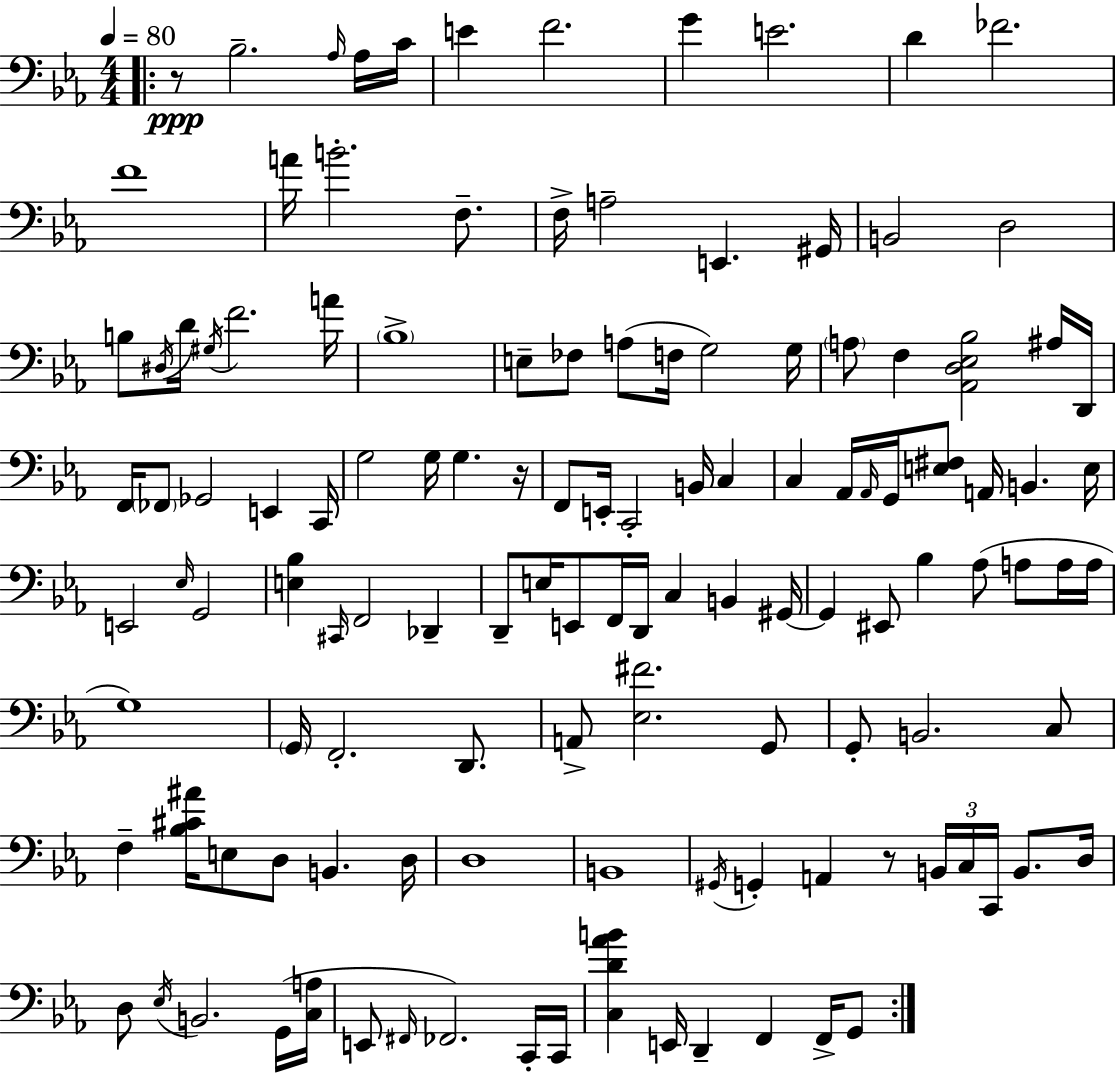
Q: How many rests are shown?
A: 3